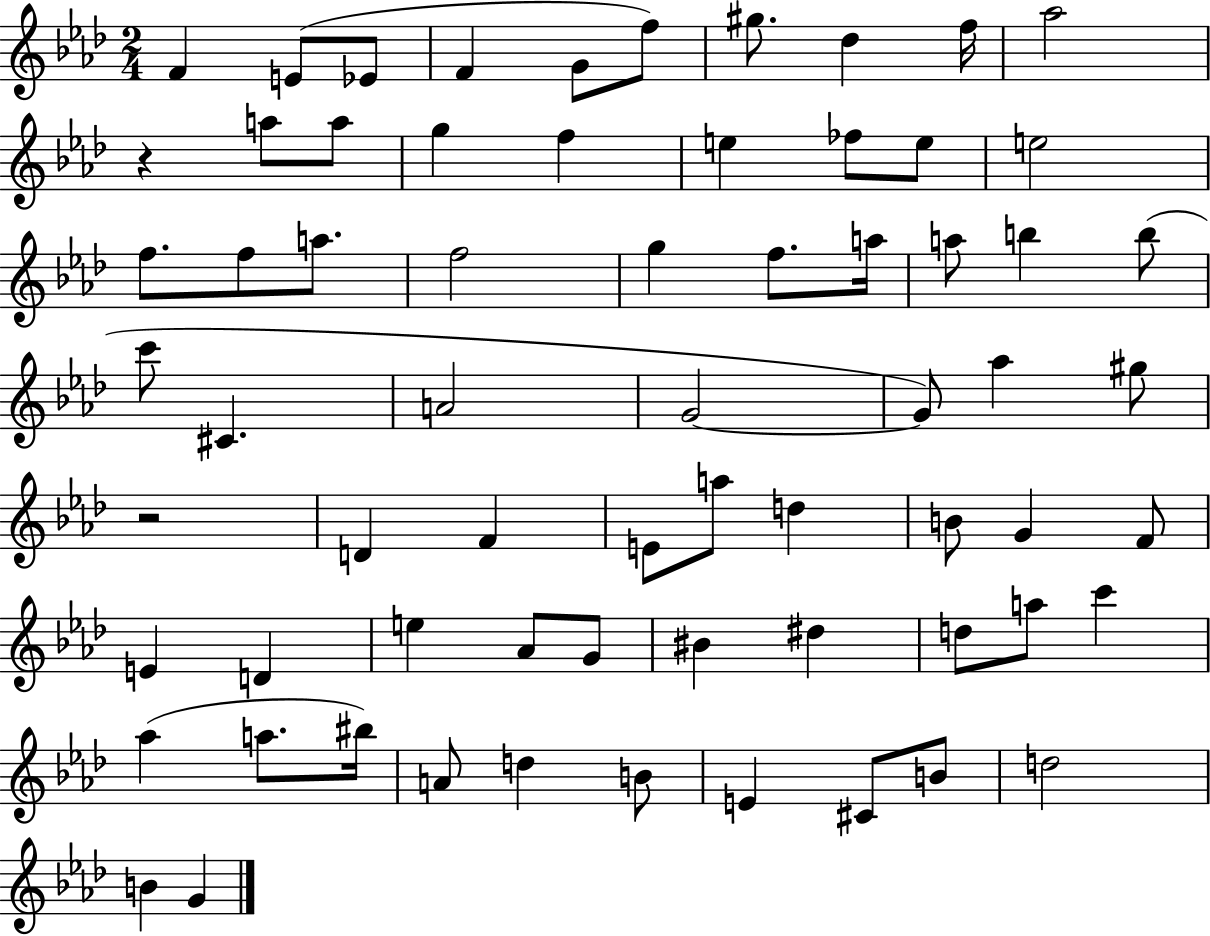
{
  \clef treble
  \numericTimeSignature
  \time 2/4
  \key aes \major
  f'4 e'8( ees'8 | f'4 g'8 f''8) | gis''8. des''4 f''16 | aes''2 | \break r4 a''8 a''8 | g''4 f''4 | e''4 fes''8 e''8 | e''2 | \break f''8. f''8 a''8. | f''2 | g''4 f''8. a''16 | a''8 b''4 b''8( | \break c'''8 cis'4. | a'2 | g'2~ | g'8) aes''4 gis''8 | \break r2 | d'4 f'4 | e'8 a''8 d''4 | b'8 g'4 f'8 | \break e'4 d'4 | e''4 aes'8 g'8 | bis'4 dis''4 | d''8 a''8 c'''4 | \break aes''4( a''8. bis''16) | a'8 d''4 b'8 | e'4 cis'8 b'8 | d''2 | \break b'4 g'4 | \bar "|."
}